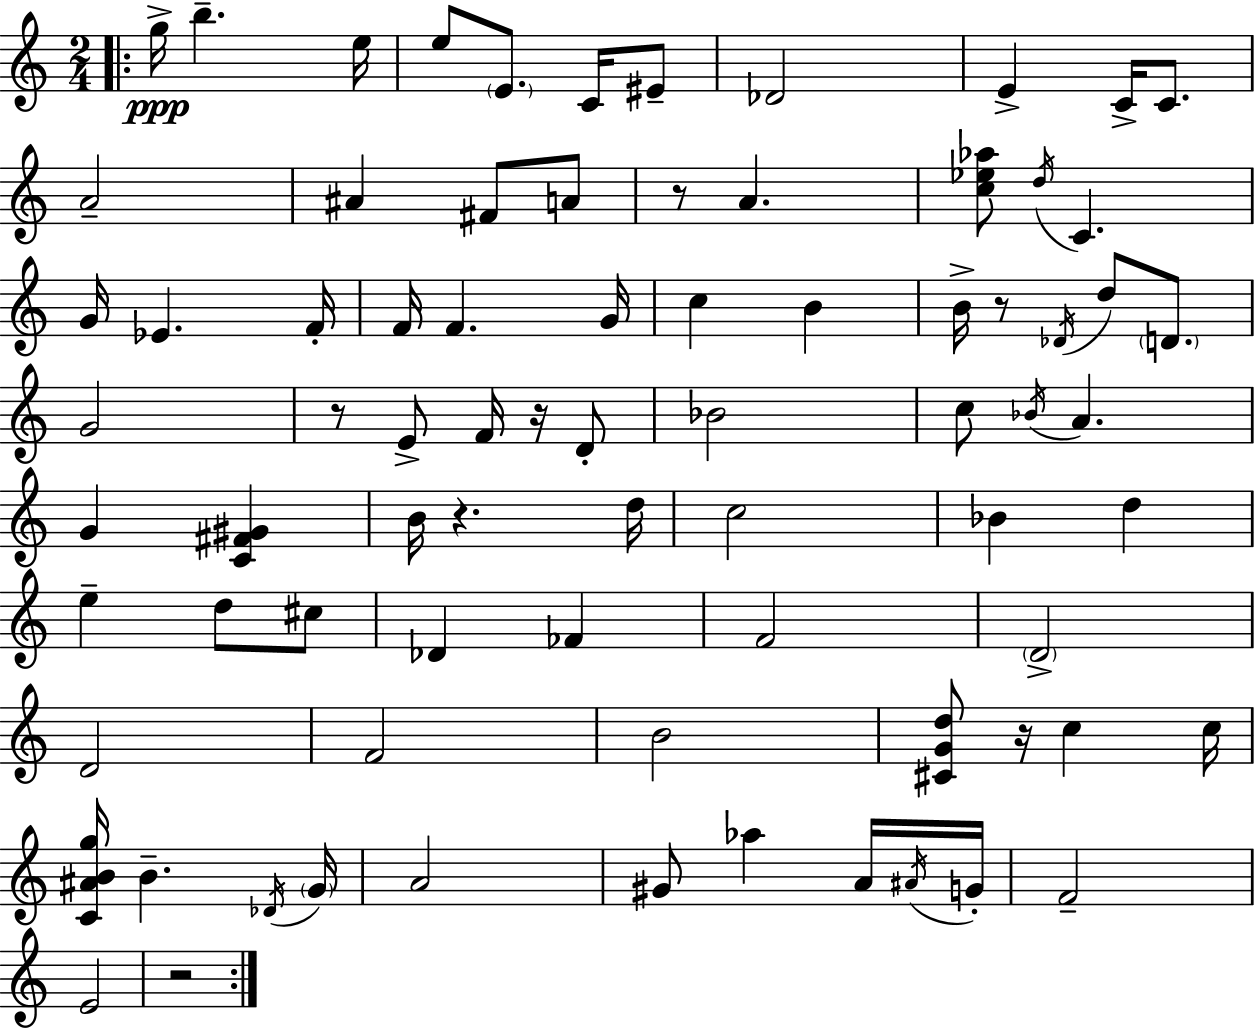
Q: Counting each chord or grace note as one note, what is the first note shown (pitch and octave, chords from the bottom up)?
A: G5